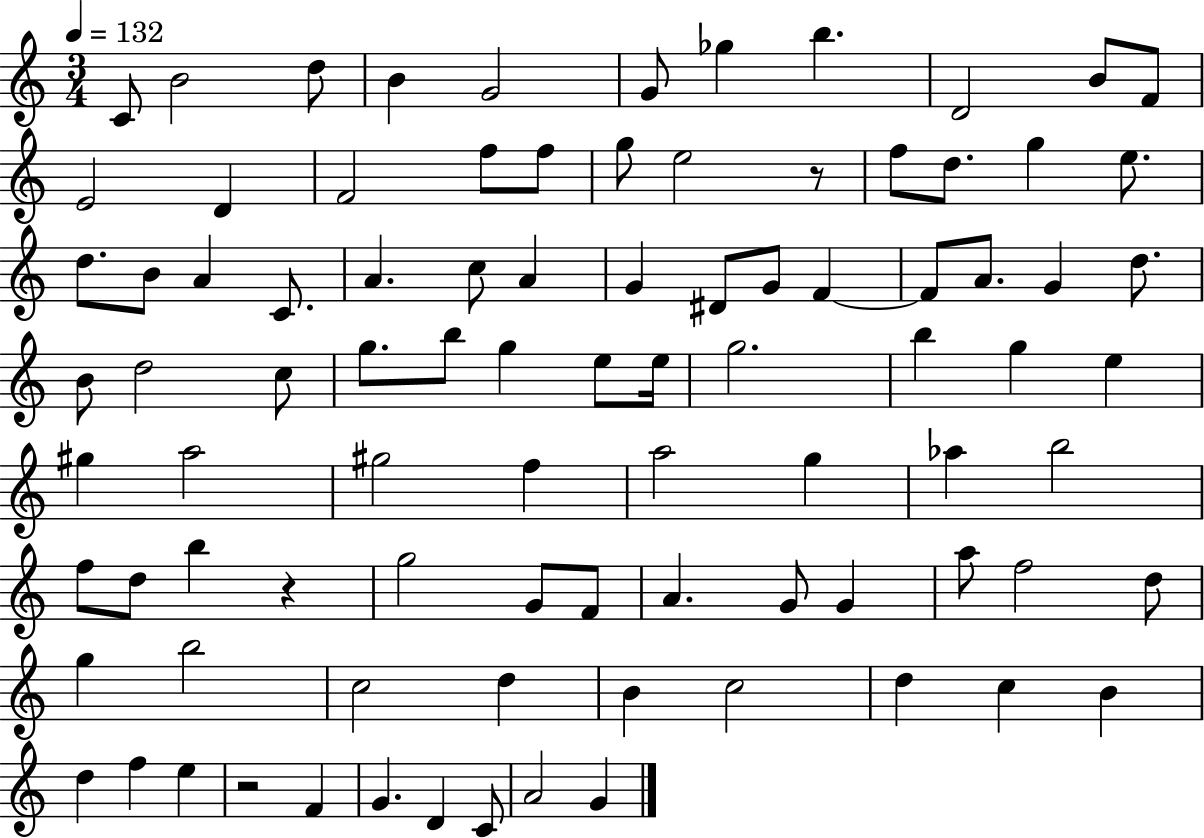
C4/e B4/h D5/e B4/q G4/h G4/e Gb5/q B5/q. D4/h B4/e F4/e E4/h D4/q F4/h F5/e F5/e G5/e E5/h R/e F5/e D5/e. G5/q E5/e. D5/e. B4/e A4/q C4/e. A4/q. C5/e A4/q G4/q D#4/e G4/e F4/q F4/e A4/e. G4/q D5/e. B4/e D5/h C5/e G5/e. B5/e G5/q E5/e E5/s G5/h. B5/q G5/q E5/q G#5/q A5/h G#5/h F5/q A5/h G5/q Ab5/q B5/h F5/e D5/e B5/q R/q G5/h G4/e F4/e A4/q. G4/e G4/q A5/e F5/h D5/e G5/q B5/h C5/h D5/q B4/q C5/h D5/q C5/q B4/q D5/q F5/q E5/q R/h F4/q G4/q. D4/q C4/e A4/h G4/q